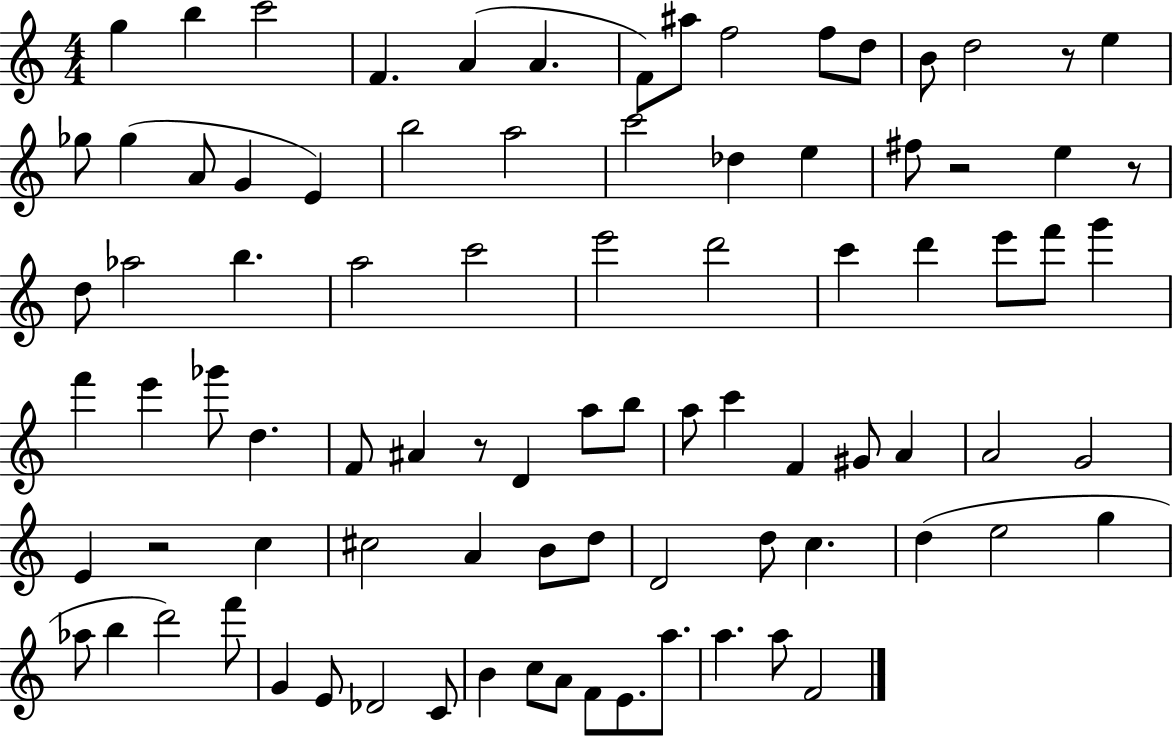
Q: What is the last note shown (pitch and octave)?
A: F4